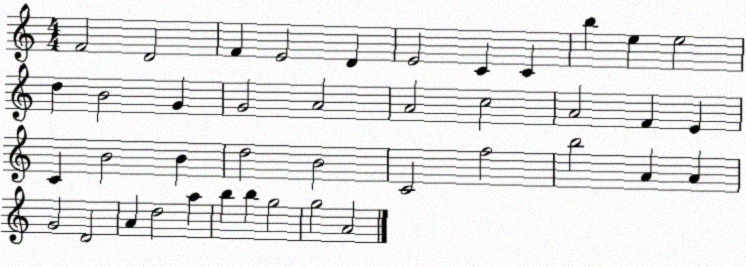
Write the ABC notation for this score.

X:1
T:
M:4/4
L:1/8
K:C
F4 D4 | F2 E4 D2 | E4 C2 C2 | b2 e2 e4 |
d2 B4 G2 | G4 A4 | A4 c4 | A4 F2 E2 |
C2 B4 B2 | d4 B4 | C4 f4 | b4 A2 A2 |
G4 D4 | A2 d4 a2 | b2 b2 g4 | g4 A4 |]